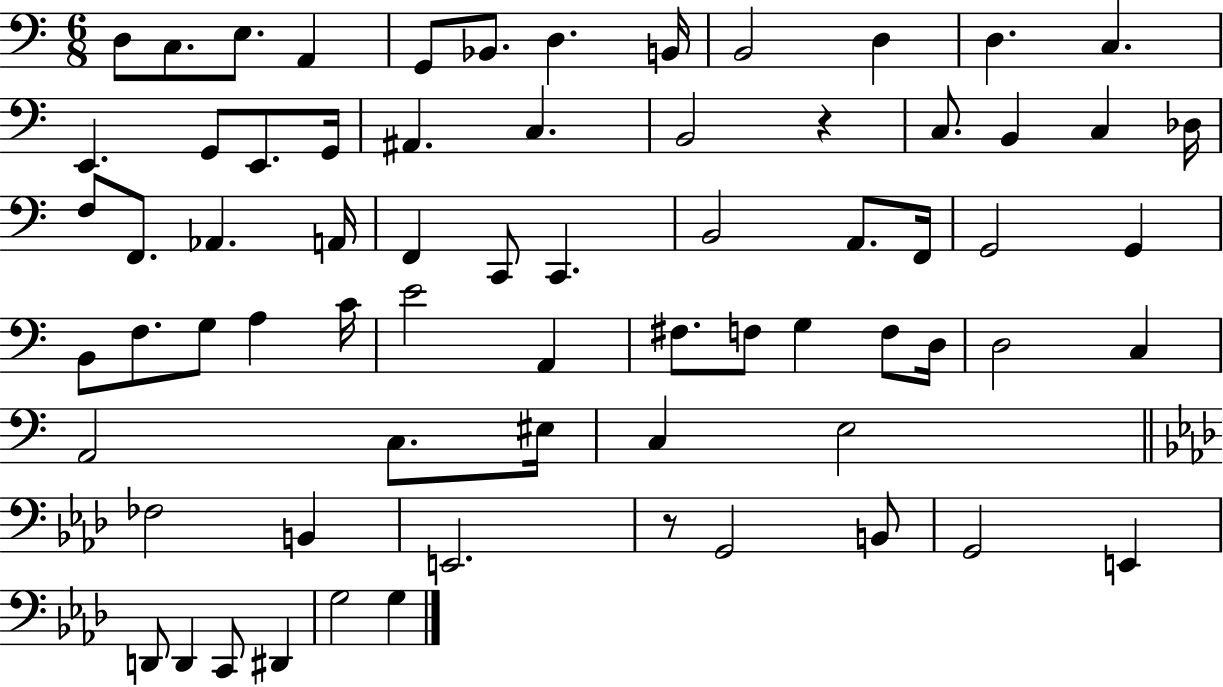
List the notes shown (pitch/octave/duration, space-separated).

D3/e C3/e. E3/e. A2/q G2/e Bb2/e. D3/q. B2/s B2/h D3/q D3/q. C3/q. E2/q. G2/e E2/e. G2/s A#2/q. C3/q. B2/h R/q C3/e. B2/q C3/q Db3/s F3/e F2/e. Ab2/q. A2/s F2/q C2/e C2/q. B2/h A2/e. F2/s G2/h G2/q B2/e F3/e. G3/e A3/q C4/s E4/h A2/q F#3/e. F3/e G3/q F3/e D3/s D3/h C3/q A2/h C3/e. E#3/s C3/q E3/h Fb3/h B2/q E2/h. R/e G2/h B2/e G2/h E2/q D2/e D2/q C2/e D#2/q G3/h G3/q